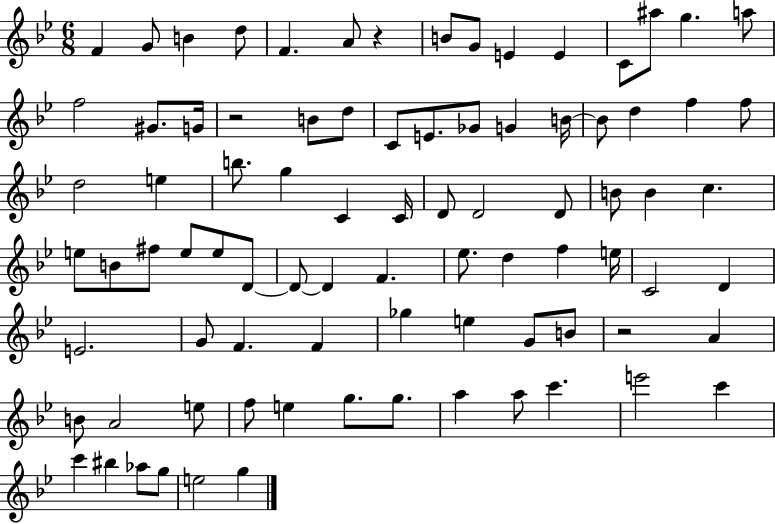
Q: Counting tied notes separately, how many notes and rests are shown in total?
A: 85